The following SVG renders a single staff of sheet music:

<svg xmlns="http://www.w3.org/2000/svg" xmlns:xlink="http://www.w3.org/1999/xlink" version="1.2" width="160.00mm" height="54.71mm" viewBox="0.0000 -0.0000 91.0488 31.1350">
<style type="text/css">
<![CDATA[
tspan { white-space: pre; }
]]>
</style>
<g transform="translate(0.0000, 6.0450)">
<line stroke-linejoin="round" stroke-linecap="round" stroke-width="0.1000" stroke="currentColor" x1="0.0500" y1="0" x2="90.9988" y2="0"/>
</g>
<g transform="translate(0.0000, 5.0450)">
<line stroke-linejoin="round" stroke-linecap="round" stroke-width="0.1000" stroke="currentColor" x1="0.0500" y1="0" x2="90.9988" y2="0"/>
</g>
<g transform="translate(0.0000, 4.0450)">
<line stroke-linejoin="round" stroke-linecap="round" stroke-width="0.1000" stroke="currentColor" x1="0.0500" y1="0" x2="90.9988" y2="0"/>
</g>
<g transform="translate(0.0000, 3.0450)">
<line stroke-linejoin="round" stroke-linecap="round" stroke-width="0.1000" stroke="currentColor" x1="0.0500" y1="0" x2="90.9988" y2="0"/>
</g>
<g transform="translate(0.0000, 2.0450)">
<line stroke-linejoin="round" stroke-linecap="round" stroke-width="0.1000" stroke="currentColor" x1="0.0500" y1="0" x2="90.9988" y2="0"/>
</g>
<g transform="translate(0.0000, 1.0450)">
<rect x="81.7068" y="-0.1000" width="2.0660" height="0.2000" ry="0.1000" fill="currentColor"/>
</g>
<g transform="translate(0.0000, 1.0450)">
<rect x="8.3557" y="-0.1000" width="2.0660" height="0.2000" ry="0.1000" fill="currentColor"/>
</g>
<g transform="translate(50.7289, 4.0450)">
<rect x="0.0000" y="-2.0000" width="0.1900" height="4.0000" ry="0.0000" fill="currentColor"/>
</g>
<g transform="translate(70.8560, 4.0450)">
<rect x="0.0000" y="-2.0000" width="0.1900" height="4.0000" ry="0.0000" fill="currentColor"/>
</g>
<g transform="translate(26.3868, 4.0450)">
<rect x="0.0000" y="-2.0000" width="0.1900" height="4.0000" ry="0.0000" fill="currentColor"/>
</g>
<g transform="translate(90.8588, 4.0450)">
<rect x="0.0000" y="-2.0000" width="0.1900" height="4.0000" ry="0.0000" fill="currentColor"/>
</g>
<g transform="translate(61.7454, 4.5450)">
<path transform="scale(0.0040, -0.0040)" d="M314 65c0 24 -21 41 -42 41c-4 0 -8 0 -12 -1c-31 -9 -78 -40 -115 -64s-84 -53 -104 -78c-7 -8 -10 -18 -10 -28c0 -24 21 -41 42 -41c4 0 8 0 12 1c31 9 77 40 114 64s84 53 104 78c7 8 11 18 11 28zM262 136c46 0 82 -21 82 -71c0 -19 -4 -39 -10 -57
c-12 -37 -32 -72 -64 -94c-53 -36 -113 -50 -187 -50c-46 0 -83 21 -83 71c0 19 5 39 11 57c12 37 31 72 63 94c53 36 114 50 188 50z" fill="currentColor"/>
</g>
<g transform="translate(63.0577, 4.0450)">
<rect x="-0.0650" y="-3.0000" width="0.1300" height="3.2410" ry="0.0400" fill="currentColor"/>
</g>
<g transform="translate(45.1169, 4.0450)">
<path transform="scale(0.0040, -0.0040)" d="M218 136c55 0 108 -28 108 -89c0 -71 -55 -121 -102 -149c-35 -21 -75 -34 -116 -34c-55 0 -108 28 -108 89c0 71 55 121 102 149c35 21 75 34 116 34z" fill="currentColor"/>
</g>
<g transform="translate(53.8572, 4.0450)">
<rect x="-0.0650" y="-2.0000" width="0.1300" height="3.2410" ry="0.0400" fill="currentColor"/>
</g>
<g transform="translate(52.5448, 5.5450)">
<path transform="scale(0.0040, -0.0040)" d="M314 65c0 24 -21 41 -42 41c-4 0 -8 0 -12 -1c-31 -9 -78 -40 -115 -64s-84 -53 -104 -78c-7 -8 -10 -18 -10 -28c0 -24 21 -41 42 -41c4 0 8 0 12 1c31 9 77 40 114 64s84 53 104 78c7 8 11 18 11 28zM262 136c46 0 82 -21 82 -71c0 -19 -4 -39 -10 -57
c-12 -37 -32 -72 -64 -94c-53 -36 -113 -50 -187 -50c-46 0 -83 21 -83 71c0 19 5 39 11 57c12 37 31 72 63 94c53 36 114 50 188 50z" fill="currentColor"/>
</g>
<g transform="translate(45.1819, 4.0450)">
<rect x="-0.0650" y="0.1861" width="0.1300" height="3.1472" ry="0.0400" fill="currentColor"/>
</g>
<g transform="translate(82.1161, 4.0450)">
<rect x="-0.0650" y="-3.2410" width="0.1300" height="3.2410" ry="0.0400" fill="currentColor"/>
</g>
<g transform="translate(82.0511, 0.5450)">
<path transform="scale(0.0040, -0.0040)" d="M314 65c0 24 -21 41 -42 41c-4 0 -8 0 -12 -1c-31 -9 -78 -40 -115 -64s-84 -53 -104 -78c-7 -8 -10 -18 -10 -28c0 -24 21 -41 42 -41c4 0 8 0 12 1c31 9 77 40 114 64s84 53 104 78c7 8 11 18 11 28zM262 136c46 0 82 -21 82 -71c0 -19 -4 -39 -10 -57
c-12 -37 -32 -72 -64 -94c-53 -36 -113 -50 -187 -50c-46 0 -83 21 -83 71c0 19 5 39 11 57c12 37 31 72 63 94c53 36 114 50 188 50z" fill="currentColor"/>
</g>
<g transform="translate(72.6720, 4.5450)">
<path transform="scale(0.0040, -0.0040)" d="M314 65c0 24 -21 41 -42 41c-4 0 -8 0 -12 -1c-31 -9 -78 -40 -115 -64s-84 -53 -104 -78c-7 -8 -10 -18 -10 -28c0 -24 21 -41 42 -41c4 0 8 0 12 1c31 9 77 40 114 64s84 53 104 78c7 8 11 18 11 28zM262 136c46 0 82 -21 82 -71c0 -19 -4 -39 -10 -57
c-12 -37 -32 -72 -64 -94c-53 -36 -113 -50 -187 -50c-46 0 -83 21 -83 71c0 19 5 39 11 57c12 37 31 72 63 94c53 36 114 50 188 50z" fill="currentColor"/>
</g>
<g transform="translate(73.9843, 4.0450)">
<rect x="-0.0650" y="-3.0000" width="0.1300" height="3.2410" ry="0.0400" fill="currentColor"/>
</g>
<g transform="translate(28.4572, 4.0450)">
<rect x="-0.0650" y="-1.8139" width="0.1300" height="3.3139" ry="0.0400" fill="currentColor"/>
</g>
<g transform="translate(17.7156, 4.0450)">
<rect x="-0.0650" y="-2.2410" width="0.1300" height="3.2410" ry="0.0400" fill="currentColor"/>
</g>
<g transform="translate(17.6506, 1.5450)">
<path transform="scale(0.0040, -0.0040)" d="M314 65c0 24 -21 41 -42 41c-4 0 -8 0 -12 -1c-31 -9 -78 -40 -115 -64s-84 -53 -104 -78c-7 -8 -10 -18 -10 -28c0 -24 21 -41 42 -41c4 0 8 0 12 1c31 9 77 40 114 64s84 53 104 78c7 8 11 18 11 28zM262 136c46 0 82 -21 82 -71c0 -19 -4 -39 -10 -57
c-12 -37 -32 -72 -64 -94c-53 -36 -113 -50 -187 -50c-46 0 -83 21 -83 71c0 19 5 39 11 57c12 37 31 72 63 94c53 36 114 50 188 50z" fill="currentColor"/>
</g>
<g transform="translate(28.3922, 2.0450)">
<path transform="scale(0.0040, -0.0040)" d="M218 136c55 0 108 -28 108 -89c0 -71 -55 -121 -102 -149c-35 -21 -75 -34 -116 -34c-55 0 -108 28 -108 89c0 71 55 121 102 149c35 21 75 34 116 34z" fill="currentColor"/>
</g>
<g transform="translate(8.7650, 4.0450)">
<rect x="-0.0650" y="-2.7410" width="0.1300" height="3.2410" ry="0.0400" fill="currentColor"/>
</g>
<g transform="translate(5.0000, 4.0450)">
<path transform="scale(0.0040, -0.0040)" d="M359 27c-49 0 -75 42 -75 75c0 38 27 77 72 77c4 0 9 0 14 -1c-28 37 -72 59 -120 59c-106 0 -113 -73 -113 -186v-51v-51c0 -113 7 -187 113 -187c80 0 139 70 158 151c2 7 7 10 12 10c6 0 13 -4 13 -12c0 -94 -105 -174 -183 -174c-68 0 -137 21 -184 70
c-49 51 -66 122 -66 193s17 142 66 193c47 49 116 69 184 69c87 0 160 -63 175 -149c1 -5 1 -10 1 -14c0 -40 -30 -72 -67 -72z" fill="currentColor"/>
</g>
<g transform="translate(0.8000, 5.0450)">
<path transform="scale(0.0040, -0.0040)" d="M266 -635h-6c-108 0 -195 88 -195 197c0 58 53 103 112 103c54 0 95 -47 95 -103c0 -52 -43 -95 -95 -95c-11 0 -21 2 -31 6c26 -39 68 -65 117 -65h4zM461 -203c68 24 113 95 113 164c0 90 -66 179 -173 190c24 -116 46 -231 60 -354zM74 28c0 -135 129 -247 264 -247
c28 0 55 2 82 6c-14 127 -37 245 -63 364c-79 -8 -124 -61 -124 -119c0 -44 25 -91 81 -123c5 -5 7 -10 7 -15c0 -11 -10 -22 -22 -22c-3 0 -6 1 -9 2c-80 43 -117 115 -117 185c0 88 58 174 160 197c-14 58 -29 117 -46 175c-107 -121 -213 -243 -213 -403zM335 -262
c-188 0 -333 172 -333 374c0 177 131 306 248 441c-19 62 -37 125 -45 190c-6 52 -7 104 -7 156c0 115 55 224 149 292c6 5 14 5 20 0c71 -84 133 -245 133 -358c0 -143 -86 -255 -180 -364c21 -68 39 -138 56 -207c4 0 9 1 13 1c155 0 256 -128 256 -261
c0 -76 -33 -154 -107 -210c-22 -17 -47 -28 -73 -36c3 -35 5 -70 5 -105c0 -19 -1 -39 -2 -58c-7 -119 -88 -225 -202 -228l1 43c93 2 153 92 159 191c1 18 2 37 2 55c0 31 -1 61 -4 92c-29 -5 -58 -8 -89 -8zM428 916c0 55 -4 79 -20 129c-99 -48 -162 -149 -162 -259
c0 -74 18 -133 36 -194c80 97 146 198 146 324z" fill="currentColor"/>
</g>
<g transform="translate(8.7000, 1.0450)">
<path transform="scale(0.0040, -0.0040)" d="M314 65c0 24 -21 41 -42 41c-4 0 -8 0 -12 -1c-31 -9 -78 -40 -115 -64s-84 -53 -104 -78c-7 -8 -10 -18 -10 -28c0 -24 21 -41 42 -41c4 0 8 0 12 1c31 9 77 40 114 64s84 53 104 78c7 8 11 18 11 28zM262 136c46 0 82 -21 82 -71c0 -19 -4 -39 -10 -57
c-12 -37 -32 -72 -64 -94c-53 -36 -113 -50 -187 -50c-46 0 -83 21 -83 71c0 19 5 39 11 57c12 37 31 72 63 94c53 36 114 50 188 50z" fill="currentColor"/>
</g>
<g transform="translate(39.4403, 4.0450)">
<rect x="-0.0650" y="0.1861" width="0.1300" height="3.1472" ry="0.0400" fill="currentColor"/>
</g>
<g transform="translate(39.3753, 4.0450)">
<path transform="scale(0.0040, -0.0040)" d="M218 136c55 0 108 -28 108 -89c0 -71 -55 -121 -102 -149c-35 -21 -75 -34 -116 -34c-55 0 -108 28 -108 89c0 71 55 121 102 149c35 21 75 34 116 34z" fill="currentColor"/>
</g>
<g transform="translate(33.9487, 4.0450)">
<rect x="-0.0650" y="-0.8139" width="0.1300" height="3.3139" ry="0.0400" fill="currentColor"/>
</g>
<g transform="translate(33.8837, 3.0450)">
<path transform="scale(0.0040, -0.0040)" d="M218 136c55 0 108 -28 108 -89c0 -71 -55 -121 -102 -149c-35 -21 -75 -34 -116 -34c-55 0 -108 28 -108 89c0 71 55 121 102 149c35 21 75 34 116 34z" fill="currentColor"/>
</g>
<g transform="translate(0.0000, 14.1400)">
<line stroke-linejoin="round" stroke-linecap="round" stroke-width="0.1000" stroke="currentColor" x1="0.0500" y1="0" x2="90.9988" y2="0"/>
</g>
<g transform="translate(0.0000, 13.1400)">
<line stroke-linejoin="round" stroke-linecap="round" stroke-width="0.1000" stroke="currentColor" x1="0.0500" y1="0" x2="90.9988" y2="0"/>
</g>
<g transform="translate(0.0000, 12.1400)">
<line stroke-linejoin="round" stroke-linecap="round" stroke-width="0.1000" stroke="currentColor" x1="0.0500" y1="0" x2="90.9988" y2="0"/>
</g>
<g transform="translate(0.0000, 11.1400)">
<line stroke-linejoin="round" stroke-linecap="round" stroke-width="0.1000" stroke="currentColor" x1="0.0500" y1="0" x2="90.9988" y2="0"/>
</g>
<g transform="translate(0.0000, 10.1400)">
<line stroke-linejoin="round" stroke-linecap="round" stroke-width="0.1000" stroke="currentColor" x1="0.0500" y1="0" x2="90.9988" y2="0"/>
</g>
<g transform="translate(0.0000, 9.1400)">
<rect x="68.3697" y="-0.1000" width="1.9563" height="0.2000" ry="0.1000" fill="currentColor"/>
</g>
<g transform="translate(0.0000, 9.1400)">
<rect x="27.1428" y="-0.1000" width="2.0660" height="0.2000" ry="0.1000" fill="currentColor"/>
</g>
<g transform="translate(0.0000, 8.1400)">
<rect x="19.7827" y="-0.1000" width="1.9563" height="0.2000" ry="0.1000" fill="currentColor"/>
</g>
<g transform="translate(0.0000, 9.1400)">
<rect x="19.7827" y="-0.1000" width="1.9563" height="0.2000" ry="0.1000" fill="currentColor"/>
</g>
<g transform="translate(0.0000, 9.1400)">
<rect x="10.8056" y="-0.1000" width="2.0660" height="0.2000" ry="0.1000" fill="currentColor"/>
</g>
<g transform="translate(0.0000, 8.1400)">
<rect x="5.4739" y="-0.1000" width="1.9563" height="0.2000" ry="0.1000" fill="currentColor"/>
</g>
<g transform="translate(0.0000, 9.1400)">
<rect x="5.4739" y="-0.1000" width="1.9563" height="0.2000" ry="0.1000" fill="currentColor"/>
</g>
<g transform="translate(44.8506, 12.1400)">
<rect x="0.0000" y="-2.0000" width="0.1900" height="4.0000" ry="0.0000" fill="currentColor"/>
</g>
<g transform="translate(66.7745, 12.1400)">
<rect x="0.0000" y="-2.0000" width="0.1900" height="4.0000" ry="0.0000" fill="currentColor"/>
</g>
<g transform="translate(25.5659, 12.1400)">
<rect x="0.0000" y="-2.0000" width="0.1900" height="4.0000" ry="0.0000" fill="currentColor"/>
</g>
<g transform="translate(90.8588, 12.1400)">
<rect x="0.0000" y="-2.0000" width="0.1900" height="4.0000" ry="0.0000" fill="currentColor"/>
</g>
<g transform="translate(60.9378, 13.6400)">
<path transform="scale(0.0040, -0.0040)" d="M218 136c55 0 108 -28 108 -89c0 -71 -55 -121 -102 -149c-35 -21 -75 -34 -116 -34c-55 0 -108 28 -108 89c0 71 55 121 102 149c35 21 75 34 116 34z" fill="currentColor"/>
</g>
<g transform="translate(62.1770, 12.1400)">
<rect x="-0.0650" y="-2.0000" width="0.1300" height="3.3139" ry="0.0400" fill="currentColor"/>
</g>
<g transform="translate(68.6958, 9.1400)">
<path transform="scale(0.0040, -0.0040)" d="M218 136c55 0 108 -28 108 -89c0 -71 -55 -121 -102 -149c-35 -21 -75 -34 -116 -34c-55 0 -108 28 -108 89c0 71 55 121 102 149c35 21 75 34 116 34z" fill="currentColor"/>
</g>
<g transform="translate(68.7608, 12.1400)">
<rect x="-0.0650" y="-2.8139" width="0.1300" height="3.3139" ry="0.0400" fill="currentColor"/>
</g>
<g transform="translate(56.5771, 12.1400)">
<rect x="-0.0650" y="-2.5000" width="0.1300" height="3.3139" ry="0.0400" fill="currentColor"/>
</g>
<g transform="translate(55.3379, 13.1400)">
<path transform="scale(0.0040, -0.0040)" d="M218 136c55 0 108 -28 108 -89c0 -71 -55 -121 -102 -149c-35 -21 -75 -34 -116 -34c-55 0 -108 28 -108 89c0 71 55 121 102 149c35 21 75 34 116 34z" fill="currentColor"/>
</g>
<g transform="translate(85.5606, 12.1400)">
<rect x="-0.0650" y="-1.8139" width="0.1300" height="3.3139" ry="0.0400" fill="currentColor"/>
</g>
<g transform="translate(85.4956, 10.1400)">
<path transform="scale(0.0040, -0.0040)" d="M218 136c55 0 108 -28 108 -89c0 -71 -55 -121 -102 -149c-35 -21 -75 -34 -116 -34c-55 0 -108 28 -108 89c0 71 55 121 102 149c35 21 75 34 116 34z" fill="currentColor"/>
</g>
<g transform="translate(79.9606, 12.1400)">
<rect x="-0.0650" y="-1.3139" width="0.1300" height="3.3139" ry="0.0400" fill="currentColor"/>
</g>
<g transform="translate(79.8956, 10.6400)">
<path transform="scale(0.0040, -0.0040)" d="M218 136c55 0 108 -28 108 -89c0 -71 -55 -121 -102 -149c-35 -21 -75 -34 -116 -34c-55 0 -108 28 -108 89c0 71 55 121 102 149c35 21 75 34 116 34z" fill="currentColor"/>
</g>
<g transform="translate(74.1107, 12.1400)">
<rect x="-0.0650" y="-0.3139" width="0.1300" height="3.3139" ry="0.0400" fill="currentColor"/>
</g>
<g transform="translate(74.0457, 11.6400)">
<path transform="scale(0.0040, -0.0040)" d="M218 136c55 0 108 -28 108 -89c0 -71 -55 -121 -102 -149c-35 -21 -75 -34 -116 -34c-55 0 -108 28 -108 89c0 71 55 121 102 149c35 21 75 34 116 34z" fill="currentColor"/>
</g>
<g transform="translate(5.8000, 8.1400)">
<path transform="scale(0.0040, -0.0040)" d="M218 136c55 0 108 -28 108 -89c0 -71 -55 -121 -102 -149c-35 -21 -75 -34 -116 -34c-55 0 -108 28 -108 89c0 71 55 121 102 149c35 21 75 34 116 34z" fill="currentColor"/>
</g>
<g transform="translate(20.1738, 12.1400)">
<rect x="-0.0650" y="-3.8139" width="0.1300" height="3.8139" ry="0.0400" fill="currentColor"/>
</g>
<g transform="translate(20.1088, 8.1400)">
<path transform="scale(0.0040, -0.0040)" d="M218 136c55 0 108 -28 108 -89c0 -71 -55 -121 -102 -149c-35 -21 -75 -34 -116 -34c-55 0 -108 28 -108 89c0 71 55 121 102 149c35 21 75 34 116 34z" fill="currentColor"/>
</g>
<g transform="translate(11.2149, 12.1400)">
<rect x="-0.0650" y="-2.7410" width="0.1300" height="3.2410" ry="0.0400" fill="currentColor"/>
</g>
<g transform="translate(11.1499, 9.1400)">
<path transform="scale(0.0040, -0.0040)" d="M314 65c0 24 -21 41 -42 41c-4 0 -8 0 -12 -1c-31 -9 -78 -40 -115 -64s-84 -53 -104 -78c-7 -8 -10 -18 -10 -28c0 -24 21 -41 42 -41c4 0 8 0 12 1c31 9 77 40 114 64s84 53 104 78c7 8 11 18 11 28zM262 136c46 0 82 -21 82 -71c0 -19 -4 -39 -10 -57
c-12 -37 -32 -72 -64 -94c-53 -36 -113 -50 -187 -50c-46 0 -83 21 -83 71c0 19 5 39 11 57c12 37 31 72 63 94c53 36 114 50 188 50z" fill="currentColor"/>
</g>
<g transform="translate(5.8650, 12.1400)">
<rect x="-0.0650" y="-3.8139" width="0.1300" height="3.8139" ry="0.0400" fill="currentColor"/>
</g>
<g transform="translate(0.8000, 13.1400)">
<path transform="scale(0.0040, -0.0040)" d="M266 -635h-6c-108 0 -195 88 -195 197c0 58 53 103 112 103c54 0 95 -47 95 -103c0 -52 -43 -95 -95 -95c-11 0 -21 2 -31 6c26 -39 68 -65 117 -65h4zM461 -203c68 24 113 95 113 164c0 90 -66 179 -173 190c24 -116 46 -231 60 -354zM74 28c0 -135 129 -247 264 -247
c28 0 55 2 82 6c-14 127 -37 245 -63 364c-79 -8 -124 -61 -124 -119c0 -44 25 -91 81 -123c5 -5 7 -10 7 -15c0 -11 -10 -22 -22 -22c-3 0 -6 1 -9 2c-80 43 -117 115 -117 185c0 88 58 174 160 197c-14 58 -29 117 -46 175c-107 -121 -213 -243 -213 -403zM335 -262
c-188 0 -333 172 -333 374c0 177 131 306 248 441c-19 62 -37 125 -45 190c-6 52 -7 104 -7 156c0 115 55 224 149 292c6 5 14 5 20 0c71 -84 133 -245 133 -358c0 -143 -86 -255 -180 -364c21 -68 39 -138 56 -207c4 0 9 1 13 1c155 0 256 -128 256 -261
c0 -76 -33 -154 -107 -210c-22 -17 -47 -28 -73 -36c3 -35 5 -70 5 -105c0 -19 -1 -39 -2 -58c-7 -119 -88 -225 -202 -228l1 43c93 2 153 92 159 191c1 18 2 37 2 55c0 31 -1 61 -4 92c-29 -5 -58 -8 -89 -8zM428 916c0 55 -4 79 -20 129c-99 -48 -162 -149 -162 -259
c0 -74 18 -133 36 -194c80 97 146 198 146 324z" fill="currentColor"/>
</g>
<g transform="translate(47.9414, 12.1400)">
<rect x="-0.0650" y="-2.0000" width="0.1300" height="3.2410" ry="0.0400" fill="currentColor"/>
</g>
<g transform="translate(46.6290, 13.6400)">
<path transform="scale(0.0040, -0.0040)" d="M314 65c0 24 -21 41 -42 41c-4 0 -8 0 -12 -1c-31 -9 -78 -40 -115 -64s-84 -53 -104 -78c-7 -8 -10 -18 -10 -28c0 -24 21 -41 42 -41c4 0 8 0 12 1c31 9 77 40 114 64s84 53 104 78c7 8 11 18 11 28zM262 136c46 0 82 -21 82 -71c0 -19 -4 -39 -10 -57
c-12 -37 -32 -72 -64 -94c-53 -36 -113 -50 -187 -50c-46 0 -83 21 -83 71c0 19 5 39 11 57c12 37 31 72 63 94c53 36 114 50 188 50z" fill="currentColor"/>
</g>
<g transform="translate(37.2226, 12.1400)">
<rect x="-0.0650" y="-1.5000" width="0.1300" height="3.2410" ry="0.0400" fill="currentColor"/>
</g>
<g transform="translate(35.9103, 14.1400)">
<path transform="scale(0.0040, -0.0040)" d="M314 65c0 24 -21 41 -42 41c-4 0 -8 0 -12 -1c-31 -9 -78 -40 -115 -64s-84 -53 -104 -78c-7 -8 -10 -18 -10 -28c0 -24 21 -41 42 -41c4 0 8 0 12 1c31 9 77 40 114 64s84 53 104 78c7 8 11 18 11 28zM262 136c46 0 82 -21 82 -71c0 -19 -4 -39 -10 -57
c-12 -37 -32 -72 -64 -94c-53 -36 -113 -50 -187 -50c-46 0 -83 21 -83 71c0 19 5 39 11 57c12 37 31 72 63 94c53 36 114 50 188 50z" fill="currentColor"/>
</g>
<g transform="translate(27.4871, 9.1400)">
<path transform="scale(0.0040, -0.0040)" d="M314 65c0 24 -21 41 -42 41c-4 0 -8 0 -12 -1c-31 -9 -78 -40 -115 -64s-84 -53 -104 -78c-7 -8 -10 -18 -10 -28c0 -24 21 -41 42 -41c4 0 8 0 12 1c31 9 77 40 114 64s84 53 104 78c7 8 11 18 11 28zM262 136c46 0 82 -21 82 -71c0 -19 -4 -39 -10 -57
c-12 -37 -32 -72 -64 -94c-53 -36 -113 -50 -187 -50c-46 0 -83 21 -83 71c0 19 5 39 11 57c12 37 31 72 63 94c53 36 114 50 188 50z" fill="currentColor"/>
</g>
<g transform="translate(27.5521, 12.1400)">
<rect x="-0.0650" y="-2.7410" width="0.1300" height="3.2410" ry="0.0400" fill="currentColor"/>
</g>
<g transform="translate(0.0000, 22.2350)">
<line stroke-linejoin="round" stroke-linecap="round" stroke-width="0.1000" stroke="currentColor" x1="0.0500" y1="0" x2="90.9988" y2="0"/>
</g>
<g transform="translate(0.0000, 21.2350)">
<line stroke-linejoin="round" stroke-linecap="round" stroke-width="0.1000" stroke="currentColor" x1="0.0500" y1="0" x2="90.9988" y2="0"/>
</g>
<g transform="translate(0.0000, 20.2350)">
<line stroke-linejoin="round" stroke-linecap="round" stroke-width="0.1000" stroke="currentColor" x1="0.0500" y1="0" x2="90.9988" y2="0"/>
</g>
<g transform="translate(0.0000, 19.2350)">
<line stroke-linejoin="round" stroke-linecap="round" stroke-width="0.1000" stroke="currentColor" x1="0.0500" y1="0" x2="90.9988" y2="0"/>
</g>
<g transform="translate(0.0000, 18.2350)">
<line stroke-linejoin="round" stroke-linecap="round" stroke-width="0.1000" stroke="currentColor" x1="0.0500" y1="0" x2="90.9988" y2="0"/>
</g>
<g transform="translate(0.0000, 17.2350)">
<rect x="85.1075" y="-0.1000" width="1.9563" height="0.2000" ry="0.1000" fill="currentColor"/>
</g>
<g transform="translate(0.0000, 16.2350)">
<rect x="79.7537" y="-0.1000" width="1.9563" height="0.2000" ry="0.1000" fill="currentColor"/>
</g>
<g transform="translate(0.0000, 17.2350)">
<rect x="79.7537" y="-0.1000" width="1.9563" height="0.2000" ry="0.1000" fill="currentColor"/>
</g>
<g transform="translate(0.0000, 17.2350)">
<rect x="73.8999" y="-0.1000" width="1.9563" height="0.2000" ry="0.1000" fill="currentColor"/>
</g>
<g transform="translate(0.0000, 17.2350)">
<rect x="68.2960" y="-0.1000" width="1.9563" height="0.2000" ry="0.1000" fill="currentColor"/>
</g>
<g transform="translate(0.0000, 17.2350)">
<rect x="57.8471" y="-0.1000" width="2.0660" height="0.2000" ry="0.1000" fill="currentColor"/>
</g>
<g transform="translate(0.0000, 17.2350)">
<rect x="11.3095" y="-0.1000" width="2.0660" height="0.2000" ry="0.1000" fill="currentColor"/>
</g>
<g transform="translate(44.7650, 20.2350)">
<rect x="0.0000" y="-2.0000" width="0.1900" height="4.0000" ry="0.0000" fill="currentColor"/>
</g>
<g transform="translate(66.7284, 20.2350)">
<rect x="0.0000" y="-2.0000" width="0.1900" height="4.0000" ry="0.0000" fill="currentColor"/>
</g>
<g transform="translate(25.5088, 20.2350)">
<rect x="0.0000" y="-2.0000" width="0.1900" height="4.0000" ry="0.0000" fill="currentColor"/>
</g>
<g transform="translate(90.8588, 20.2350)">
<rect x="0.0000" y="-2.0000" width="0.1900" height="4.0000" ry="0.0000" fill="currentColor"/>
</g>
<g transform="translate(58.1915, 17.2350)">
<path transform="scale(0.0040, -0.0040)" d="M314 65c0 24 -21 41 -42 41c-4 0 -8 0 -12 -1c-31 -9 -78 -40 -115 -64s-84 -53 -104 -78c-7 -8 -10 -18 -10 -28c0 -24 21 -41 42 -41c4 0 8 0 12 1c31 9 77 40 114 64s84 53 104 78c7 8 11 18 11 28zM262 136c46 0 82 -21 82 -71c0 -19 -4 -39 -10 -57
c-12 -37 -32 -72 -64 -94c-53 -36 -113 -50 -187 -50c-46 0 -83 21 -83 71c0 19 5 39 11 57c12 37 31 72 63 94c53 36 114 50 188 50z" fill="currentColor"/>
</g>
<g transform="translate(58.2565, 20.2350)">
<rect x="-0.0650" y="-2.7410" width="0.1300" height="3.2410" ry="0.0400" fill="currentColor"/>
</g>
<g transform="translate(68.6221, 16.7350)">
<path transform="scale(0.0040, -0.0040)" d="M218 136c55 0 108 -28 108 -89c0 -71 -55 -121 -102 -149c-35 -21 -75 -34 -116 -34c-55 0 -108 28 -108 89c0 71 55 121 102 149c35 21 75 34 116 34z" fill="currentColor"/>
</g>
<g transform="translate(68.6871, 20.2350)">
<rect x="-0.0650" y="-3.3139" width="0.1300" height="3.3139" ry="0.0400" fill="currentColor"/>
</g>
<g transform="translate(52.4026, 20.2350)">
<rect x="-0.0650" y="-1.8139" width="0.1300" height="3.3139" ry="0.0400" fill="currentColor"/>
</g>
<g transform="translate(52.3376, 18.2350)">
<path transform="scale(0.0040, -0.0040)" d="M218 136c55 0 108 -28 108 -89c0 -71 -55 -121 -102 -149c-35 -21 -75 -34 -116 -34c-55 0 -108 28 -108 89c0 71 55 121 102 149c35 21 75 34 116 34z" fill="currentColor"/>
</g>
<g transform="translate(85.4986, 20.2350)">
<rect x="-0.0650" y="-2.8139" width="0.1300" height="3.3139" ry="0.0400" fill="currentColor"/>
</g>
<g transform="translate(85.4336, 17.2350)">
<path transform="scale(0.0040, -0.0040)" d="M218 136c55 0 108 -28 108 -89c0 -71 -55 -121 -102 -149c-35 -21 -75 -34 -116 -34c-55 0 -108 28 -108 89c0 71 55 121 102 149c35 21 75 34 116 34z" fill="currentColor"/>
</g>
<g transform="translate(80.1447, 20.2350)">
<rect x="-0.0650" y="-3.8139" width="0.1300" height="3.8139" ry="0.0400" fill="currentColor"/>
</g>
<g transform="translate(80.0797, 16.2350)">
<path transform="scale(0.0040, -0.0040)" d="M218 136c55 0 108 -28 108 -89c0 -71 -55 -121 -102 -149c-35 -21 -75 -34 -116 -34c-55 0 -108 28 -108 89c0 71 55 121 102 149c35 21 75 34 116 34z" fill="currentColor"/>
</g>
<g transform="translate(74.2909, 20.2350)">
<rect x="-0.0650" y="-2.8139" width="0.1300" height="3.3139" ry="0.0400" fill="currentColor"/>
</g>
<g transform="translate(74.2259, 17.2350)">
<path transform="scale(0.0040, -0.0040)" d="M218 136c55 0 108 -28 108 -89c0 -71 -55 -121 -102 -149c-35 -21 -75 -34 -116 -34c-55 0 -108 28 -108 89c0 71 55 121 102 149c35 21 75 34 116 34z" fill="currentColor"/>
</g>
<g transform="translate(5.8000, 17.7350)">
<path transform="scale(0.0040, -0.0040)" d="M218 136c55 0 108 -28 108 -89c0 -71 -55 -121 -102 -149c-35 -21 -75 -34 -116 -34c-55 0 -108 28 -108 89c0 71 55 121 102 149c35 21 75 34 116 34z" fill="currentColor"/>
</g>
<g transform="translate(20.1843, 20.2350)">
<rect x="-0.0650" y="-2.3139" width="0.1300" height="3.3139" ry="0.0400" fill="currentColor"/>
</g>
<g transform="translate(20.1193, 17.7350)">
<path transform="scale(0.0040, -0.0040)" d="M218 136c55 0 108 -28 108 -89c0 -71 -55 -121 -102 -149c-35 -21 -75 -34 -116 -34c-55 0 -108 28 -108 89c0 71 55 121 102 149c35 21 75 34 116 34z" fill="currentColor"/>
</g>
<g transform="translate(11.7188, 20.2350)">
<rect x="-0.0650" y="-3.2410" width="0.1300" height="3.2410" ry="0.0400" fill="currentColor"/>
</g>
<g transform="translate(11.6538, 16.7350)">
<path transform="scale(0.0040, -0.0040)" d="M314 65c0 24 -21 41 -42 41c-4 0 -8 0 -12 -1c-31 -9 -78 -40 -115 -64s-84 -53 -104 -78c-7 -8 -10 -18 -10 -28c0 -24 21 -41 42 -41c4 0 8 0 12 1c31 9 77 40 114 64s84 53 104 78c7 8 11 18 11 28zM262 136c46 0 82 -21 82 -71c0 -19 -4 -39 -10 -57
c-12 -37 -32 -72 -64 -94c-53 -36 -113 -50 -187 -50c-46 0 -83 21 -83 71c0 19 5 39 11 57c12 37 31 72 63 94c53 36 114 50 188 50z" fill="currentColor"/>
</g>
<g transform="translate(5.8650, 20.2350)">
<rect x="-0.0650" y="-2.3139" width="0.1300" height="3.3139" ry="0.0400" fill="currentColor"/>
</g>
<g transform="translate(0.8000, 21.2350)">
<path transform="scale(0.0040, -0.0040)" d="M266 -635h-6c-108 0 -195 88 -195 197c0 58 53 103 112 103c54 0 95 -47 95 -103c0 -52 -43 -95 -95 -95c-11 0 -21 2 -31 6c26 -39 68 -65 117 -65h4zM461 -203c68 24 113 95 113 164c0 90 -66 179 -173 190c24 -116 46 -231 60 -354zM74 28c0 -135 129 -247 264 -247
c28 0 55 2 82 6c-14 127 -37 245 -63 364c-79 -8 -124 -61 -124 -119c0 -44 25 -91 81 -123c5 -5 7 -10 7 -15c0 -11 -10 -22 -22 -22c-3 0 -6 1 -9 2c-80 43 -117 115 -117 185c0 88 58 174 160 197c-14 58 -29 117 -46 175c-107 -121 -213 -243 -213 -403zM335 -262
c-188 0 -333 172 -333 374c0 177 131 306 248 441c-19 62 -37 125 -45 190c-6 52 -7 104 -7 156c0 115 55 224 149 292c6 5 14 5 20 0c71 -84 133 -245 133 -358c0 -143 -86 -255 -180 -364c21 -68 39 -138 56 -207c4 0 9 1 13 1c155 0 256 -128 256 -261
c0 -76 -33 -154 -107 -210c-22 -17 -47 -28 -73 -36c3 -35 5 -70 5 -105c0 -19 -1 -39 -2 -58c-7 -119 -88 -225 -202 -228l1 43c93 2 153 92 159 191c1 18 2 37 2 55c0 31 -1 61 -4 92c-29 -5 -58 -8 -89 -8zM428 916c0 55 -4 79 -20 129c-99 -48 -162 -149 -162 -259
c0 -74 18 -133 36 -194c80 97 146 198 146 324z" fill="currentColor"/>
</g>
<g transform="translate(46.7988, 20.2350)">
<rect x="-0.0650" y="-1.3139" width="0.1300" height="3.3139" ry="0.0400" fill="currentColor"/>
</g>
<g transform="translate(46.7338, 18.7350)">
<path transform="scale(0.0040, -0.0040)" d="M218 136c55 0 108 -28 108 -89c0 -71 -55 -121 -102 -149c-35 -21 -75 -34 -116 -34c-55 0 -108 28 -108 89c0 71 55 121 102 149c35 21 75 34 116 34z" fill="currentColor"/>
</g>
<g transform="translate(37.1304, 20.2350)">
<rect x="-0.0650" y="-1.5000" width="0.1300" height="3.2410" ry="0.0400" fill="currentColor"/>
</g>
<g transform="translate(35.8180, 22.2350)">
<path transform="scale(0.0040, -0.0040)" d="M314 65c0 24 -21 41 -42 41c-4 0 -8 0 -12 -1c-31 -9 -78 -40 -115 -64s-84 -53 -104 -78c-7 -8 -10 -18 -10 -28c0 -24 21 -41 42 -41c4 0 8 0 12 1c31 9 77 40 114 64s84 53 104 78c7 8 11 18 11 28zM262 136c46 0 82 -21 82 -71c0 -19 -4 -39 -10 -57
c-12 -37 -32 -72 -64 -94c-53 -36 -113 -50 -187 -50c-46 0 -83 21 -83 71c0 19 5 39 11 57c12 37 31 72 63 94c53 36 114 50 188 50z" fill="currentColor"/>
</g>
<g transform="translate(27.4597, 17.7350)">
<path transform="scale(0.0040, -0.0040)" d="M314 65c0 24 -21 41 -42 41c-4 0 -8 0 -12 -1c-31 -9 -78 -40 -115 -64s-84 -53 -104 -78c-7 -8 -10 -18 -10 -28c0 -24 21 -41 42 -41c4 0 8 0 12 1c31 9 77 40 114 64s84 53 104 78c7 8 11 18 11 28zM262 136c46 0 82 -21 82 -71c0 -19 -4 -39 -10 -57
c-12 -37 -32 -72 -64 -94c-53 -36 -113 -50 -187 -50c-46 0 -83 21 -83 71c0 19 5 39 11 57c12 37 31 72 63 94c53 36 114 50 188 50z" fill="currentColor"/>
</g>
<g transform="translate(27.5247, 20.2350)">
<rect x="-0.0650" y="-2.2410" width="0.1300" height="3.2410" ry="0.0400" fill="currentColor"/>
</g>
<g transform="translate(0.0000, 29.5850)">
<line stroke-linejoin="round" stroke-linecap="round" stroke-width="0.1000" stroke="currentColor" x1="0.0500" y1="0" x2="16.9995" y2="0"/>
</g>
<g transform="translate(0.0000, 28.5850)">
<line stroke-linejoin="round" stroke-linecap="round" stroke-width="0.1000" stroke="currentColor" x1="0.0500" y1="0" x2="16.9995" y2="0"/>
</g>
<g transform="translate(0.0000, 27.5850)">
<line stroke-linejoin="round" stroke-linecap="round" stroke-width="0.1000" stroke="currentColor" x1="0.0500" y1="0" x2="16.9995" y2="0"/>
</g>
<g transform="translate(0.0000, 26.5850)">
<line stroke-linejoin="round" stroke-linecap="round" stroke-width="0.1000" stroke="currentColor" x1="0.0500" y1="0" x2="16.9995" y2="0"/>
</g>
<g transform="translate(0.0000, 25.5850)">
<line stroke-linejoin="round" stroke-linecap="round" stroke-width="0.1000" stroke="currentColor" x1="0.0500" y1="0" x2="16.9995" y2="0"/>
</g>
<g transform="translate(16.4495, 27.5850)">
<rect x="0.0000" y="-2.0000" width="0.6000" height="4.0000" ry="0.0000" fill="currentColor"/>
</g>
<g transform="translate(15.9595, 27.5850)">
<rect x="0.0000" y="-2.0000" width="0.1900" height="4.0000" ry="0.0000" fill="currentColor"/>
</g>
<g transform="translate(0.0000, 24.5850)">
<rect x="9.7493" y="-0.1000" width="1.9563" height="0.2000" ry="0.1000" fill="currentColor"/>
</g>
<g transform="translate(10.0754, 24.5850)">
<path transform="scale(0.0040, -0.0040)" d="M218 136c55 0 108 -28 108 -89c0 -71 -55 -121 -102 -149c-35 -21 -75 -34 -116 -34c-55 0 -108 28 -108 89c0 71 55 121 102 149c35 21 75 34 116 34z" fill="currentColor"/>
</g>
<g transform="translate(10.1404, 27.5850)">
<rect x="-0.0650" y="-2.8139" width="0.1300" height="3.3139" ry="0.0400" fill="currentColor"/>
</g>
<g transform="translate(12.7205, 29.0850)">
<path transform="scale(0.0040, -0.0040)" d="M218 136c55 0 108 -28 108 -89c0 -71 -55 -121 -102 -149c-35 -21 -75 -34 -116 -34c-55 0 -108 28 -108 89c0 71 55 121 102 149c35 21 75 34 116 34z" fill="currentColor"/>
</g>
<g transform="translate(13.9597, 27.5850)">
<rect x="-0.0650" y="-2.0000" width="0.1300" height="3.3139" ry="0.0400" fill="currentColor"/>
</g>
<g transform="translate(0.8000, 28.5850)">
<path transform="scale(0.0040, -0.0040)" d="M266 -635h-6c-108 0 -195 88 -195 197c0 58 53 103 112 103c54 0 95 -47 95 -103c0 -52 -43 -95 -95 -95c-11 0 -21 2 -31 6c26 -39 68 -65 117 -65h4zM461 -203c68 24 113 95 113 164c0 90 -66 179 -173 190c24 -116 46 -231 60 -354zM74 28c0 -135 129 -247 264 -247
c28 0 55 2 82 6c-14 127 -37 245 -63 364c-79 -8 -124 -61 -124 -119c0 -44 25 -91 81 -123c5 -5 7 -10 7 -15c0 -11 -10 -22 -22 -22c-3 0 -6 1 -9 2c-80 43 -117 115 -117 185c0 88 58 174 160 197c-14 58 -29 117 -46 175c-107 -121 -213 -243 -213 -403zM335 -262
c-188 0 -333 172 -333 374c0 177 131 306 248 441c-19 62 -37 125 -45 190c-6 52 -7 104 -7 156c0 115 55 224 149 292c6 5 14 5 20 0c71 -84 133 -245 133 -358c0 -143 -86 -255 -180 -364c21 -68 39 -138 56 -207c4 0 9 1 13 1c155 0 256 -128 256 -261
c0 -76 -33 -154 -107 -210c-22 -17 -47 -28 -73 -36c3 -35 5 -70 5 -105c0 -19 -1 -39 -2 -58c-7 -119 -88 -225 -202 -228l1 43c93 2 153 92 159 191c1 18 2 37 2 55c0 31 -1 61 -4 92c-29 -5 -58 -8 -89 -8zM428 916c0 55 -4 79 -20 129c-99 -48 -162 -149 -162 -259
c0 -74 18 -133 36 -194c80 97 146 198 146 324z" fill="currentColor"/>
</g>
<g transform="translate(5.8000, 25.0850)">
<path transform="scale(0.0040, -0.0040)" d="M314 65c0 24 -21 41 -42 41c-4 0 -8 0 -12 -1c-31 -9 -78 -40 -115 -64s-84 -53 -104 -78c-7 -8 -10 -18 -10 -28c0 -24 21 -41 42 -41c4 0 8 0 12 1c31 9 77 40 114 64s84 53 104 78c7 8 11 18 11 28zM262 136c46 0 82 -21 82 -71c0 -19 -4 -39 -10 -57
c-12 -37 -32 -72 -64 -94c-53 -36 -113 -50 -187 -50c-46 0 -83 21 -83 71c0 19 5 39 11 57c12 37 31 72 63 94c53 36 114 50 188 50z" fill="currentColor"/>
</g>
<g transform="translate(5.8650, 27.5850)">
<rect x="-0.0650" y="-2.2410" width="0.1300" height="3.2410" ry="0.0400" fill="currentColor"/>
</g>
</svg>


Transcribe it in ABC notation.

X:1
T:
M:C
L:1/8
K:C
a4 g4 | f2 d2 B2 B2 | F4 A4 | A4 b4 |
c'2 a4 c'2 | a4 E4 | F4 G2 F2 | a2 c2 e2 f2 |
g2 b4 g2 | g4 E4 | e2 f2 a4 | b2 a2 c'2 a2 |
g4 a2 F2 |]